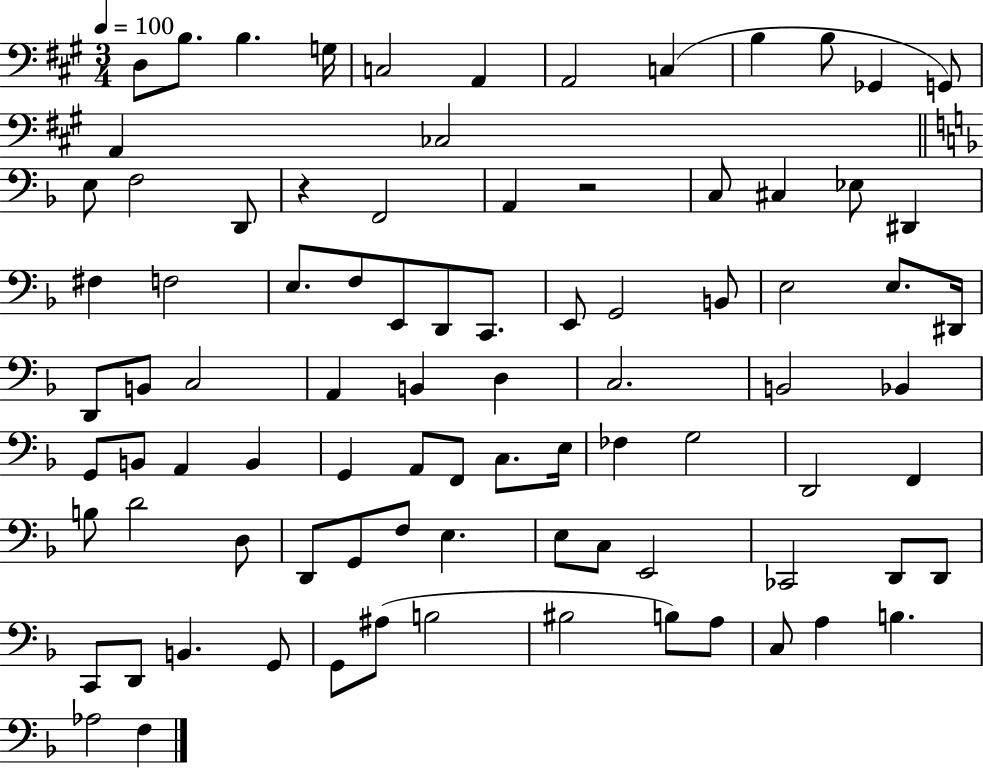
D3/e B3/e. B3/q. G3/s C3/h A2/q A2/h C3/q B3/q B3/e Gb2/q G2/e A2/q Cb3/h E3/e F3/h D2/e R/q F2/h A2/q R/h C3/e C#3/q Eb3/e D#2/q F#3/q F3/h E3/e. F3/e E2/e D2/e C2/e. E2/e G2/h B2/e E3/h E3/e. D#2/s D2/e B2/e C3/h A2/q B2/q D3/q C3/h. B2/h Bb2/q G2/e B2/e A2/q B2/q G2/q A2/e F2/e C3/e. E3/s Fb3/q G3/h D2/h F2/q B3/e D4/h D3/e D2/e G2/e F3/e E3/q. E3/e C3/e E2/h Cb2/h D2/e D2/e C2/e D2/e B2/q. G2/e G2/e A#3/e B3/h B#3/h B3/e A3/e C3/e A3/q B3/q. Ab3/h F3/q